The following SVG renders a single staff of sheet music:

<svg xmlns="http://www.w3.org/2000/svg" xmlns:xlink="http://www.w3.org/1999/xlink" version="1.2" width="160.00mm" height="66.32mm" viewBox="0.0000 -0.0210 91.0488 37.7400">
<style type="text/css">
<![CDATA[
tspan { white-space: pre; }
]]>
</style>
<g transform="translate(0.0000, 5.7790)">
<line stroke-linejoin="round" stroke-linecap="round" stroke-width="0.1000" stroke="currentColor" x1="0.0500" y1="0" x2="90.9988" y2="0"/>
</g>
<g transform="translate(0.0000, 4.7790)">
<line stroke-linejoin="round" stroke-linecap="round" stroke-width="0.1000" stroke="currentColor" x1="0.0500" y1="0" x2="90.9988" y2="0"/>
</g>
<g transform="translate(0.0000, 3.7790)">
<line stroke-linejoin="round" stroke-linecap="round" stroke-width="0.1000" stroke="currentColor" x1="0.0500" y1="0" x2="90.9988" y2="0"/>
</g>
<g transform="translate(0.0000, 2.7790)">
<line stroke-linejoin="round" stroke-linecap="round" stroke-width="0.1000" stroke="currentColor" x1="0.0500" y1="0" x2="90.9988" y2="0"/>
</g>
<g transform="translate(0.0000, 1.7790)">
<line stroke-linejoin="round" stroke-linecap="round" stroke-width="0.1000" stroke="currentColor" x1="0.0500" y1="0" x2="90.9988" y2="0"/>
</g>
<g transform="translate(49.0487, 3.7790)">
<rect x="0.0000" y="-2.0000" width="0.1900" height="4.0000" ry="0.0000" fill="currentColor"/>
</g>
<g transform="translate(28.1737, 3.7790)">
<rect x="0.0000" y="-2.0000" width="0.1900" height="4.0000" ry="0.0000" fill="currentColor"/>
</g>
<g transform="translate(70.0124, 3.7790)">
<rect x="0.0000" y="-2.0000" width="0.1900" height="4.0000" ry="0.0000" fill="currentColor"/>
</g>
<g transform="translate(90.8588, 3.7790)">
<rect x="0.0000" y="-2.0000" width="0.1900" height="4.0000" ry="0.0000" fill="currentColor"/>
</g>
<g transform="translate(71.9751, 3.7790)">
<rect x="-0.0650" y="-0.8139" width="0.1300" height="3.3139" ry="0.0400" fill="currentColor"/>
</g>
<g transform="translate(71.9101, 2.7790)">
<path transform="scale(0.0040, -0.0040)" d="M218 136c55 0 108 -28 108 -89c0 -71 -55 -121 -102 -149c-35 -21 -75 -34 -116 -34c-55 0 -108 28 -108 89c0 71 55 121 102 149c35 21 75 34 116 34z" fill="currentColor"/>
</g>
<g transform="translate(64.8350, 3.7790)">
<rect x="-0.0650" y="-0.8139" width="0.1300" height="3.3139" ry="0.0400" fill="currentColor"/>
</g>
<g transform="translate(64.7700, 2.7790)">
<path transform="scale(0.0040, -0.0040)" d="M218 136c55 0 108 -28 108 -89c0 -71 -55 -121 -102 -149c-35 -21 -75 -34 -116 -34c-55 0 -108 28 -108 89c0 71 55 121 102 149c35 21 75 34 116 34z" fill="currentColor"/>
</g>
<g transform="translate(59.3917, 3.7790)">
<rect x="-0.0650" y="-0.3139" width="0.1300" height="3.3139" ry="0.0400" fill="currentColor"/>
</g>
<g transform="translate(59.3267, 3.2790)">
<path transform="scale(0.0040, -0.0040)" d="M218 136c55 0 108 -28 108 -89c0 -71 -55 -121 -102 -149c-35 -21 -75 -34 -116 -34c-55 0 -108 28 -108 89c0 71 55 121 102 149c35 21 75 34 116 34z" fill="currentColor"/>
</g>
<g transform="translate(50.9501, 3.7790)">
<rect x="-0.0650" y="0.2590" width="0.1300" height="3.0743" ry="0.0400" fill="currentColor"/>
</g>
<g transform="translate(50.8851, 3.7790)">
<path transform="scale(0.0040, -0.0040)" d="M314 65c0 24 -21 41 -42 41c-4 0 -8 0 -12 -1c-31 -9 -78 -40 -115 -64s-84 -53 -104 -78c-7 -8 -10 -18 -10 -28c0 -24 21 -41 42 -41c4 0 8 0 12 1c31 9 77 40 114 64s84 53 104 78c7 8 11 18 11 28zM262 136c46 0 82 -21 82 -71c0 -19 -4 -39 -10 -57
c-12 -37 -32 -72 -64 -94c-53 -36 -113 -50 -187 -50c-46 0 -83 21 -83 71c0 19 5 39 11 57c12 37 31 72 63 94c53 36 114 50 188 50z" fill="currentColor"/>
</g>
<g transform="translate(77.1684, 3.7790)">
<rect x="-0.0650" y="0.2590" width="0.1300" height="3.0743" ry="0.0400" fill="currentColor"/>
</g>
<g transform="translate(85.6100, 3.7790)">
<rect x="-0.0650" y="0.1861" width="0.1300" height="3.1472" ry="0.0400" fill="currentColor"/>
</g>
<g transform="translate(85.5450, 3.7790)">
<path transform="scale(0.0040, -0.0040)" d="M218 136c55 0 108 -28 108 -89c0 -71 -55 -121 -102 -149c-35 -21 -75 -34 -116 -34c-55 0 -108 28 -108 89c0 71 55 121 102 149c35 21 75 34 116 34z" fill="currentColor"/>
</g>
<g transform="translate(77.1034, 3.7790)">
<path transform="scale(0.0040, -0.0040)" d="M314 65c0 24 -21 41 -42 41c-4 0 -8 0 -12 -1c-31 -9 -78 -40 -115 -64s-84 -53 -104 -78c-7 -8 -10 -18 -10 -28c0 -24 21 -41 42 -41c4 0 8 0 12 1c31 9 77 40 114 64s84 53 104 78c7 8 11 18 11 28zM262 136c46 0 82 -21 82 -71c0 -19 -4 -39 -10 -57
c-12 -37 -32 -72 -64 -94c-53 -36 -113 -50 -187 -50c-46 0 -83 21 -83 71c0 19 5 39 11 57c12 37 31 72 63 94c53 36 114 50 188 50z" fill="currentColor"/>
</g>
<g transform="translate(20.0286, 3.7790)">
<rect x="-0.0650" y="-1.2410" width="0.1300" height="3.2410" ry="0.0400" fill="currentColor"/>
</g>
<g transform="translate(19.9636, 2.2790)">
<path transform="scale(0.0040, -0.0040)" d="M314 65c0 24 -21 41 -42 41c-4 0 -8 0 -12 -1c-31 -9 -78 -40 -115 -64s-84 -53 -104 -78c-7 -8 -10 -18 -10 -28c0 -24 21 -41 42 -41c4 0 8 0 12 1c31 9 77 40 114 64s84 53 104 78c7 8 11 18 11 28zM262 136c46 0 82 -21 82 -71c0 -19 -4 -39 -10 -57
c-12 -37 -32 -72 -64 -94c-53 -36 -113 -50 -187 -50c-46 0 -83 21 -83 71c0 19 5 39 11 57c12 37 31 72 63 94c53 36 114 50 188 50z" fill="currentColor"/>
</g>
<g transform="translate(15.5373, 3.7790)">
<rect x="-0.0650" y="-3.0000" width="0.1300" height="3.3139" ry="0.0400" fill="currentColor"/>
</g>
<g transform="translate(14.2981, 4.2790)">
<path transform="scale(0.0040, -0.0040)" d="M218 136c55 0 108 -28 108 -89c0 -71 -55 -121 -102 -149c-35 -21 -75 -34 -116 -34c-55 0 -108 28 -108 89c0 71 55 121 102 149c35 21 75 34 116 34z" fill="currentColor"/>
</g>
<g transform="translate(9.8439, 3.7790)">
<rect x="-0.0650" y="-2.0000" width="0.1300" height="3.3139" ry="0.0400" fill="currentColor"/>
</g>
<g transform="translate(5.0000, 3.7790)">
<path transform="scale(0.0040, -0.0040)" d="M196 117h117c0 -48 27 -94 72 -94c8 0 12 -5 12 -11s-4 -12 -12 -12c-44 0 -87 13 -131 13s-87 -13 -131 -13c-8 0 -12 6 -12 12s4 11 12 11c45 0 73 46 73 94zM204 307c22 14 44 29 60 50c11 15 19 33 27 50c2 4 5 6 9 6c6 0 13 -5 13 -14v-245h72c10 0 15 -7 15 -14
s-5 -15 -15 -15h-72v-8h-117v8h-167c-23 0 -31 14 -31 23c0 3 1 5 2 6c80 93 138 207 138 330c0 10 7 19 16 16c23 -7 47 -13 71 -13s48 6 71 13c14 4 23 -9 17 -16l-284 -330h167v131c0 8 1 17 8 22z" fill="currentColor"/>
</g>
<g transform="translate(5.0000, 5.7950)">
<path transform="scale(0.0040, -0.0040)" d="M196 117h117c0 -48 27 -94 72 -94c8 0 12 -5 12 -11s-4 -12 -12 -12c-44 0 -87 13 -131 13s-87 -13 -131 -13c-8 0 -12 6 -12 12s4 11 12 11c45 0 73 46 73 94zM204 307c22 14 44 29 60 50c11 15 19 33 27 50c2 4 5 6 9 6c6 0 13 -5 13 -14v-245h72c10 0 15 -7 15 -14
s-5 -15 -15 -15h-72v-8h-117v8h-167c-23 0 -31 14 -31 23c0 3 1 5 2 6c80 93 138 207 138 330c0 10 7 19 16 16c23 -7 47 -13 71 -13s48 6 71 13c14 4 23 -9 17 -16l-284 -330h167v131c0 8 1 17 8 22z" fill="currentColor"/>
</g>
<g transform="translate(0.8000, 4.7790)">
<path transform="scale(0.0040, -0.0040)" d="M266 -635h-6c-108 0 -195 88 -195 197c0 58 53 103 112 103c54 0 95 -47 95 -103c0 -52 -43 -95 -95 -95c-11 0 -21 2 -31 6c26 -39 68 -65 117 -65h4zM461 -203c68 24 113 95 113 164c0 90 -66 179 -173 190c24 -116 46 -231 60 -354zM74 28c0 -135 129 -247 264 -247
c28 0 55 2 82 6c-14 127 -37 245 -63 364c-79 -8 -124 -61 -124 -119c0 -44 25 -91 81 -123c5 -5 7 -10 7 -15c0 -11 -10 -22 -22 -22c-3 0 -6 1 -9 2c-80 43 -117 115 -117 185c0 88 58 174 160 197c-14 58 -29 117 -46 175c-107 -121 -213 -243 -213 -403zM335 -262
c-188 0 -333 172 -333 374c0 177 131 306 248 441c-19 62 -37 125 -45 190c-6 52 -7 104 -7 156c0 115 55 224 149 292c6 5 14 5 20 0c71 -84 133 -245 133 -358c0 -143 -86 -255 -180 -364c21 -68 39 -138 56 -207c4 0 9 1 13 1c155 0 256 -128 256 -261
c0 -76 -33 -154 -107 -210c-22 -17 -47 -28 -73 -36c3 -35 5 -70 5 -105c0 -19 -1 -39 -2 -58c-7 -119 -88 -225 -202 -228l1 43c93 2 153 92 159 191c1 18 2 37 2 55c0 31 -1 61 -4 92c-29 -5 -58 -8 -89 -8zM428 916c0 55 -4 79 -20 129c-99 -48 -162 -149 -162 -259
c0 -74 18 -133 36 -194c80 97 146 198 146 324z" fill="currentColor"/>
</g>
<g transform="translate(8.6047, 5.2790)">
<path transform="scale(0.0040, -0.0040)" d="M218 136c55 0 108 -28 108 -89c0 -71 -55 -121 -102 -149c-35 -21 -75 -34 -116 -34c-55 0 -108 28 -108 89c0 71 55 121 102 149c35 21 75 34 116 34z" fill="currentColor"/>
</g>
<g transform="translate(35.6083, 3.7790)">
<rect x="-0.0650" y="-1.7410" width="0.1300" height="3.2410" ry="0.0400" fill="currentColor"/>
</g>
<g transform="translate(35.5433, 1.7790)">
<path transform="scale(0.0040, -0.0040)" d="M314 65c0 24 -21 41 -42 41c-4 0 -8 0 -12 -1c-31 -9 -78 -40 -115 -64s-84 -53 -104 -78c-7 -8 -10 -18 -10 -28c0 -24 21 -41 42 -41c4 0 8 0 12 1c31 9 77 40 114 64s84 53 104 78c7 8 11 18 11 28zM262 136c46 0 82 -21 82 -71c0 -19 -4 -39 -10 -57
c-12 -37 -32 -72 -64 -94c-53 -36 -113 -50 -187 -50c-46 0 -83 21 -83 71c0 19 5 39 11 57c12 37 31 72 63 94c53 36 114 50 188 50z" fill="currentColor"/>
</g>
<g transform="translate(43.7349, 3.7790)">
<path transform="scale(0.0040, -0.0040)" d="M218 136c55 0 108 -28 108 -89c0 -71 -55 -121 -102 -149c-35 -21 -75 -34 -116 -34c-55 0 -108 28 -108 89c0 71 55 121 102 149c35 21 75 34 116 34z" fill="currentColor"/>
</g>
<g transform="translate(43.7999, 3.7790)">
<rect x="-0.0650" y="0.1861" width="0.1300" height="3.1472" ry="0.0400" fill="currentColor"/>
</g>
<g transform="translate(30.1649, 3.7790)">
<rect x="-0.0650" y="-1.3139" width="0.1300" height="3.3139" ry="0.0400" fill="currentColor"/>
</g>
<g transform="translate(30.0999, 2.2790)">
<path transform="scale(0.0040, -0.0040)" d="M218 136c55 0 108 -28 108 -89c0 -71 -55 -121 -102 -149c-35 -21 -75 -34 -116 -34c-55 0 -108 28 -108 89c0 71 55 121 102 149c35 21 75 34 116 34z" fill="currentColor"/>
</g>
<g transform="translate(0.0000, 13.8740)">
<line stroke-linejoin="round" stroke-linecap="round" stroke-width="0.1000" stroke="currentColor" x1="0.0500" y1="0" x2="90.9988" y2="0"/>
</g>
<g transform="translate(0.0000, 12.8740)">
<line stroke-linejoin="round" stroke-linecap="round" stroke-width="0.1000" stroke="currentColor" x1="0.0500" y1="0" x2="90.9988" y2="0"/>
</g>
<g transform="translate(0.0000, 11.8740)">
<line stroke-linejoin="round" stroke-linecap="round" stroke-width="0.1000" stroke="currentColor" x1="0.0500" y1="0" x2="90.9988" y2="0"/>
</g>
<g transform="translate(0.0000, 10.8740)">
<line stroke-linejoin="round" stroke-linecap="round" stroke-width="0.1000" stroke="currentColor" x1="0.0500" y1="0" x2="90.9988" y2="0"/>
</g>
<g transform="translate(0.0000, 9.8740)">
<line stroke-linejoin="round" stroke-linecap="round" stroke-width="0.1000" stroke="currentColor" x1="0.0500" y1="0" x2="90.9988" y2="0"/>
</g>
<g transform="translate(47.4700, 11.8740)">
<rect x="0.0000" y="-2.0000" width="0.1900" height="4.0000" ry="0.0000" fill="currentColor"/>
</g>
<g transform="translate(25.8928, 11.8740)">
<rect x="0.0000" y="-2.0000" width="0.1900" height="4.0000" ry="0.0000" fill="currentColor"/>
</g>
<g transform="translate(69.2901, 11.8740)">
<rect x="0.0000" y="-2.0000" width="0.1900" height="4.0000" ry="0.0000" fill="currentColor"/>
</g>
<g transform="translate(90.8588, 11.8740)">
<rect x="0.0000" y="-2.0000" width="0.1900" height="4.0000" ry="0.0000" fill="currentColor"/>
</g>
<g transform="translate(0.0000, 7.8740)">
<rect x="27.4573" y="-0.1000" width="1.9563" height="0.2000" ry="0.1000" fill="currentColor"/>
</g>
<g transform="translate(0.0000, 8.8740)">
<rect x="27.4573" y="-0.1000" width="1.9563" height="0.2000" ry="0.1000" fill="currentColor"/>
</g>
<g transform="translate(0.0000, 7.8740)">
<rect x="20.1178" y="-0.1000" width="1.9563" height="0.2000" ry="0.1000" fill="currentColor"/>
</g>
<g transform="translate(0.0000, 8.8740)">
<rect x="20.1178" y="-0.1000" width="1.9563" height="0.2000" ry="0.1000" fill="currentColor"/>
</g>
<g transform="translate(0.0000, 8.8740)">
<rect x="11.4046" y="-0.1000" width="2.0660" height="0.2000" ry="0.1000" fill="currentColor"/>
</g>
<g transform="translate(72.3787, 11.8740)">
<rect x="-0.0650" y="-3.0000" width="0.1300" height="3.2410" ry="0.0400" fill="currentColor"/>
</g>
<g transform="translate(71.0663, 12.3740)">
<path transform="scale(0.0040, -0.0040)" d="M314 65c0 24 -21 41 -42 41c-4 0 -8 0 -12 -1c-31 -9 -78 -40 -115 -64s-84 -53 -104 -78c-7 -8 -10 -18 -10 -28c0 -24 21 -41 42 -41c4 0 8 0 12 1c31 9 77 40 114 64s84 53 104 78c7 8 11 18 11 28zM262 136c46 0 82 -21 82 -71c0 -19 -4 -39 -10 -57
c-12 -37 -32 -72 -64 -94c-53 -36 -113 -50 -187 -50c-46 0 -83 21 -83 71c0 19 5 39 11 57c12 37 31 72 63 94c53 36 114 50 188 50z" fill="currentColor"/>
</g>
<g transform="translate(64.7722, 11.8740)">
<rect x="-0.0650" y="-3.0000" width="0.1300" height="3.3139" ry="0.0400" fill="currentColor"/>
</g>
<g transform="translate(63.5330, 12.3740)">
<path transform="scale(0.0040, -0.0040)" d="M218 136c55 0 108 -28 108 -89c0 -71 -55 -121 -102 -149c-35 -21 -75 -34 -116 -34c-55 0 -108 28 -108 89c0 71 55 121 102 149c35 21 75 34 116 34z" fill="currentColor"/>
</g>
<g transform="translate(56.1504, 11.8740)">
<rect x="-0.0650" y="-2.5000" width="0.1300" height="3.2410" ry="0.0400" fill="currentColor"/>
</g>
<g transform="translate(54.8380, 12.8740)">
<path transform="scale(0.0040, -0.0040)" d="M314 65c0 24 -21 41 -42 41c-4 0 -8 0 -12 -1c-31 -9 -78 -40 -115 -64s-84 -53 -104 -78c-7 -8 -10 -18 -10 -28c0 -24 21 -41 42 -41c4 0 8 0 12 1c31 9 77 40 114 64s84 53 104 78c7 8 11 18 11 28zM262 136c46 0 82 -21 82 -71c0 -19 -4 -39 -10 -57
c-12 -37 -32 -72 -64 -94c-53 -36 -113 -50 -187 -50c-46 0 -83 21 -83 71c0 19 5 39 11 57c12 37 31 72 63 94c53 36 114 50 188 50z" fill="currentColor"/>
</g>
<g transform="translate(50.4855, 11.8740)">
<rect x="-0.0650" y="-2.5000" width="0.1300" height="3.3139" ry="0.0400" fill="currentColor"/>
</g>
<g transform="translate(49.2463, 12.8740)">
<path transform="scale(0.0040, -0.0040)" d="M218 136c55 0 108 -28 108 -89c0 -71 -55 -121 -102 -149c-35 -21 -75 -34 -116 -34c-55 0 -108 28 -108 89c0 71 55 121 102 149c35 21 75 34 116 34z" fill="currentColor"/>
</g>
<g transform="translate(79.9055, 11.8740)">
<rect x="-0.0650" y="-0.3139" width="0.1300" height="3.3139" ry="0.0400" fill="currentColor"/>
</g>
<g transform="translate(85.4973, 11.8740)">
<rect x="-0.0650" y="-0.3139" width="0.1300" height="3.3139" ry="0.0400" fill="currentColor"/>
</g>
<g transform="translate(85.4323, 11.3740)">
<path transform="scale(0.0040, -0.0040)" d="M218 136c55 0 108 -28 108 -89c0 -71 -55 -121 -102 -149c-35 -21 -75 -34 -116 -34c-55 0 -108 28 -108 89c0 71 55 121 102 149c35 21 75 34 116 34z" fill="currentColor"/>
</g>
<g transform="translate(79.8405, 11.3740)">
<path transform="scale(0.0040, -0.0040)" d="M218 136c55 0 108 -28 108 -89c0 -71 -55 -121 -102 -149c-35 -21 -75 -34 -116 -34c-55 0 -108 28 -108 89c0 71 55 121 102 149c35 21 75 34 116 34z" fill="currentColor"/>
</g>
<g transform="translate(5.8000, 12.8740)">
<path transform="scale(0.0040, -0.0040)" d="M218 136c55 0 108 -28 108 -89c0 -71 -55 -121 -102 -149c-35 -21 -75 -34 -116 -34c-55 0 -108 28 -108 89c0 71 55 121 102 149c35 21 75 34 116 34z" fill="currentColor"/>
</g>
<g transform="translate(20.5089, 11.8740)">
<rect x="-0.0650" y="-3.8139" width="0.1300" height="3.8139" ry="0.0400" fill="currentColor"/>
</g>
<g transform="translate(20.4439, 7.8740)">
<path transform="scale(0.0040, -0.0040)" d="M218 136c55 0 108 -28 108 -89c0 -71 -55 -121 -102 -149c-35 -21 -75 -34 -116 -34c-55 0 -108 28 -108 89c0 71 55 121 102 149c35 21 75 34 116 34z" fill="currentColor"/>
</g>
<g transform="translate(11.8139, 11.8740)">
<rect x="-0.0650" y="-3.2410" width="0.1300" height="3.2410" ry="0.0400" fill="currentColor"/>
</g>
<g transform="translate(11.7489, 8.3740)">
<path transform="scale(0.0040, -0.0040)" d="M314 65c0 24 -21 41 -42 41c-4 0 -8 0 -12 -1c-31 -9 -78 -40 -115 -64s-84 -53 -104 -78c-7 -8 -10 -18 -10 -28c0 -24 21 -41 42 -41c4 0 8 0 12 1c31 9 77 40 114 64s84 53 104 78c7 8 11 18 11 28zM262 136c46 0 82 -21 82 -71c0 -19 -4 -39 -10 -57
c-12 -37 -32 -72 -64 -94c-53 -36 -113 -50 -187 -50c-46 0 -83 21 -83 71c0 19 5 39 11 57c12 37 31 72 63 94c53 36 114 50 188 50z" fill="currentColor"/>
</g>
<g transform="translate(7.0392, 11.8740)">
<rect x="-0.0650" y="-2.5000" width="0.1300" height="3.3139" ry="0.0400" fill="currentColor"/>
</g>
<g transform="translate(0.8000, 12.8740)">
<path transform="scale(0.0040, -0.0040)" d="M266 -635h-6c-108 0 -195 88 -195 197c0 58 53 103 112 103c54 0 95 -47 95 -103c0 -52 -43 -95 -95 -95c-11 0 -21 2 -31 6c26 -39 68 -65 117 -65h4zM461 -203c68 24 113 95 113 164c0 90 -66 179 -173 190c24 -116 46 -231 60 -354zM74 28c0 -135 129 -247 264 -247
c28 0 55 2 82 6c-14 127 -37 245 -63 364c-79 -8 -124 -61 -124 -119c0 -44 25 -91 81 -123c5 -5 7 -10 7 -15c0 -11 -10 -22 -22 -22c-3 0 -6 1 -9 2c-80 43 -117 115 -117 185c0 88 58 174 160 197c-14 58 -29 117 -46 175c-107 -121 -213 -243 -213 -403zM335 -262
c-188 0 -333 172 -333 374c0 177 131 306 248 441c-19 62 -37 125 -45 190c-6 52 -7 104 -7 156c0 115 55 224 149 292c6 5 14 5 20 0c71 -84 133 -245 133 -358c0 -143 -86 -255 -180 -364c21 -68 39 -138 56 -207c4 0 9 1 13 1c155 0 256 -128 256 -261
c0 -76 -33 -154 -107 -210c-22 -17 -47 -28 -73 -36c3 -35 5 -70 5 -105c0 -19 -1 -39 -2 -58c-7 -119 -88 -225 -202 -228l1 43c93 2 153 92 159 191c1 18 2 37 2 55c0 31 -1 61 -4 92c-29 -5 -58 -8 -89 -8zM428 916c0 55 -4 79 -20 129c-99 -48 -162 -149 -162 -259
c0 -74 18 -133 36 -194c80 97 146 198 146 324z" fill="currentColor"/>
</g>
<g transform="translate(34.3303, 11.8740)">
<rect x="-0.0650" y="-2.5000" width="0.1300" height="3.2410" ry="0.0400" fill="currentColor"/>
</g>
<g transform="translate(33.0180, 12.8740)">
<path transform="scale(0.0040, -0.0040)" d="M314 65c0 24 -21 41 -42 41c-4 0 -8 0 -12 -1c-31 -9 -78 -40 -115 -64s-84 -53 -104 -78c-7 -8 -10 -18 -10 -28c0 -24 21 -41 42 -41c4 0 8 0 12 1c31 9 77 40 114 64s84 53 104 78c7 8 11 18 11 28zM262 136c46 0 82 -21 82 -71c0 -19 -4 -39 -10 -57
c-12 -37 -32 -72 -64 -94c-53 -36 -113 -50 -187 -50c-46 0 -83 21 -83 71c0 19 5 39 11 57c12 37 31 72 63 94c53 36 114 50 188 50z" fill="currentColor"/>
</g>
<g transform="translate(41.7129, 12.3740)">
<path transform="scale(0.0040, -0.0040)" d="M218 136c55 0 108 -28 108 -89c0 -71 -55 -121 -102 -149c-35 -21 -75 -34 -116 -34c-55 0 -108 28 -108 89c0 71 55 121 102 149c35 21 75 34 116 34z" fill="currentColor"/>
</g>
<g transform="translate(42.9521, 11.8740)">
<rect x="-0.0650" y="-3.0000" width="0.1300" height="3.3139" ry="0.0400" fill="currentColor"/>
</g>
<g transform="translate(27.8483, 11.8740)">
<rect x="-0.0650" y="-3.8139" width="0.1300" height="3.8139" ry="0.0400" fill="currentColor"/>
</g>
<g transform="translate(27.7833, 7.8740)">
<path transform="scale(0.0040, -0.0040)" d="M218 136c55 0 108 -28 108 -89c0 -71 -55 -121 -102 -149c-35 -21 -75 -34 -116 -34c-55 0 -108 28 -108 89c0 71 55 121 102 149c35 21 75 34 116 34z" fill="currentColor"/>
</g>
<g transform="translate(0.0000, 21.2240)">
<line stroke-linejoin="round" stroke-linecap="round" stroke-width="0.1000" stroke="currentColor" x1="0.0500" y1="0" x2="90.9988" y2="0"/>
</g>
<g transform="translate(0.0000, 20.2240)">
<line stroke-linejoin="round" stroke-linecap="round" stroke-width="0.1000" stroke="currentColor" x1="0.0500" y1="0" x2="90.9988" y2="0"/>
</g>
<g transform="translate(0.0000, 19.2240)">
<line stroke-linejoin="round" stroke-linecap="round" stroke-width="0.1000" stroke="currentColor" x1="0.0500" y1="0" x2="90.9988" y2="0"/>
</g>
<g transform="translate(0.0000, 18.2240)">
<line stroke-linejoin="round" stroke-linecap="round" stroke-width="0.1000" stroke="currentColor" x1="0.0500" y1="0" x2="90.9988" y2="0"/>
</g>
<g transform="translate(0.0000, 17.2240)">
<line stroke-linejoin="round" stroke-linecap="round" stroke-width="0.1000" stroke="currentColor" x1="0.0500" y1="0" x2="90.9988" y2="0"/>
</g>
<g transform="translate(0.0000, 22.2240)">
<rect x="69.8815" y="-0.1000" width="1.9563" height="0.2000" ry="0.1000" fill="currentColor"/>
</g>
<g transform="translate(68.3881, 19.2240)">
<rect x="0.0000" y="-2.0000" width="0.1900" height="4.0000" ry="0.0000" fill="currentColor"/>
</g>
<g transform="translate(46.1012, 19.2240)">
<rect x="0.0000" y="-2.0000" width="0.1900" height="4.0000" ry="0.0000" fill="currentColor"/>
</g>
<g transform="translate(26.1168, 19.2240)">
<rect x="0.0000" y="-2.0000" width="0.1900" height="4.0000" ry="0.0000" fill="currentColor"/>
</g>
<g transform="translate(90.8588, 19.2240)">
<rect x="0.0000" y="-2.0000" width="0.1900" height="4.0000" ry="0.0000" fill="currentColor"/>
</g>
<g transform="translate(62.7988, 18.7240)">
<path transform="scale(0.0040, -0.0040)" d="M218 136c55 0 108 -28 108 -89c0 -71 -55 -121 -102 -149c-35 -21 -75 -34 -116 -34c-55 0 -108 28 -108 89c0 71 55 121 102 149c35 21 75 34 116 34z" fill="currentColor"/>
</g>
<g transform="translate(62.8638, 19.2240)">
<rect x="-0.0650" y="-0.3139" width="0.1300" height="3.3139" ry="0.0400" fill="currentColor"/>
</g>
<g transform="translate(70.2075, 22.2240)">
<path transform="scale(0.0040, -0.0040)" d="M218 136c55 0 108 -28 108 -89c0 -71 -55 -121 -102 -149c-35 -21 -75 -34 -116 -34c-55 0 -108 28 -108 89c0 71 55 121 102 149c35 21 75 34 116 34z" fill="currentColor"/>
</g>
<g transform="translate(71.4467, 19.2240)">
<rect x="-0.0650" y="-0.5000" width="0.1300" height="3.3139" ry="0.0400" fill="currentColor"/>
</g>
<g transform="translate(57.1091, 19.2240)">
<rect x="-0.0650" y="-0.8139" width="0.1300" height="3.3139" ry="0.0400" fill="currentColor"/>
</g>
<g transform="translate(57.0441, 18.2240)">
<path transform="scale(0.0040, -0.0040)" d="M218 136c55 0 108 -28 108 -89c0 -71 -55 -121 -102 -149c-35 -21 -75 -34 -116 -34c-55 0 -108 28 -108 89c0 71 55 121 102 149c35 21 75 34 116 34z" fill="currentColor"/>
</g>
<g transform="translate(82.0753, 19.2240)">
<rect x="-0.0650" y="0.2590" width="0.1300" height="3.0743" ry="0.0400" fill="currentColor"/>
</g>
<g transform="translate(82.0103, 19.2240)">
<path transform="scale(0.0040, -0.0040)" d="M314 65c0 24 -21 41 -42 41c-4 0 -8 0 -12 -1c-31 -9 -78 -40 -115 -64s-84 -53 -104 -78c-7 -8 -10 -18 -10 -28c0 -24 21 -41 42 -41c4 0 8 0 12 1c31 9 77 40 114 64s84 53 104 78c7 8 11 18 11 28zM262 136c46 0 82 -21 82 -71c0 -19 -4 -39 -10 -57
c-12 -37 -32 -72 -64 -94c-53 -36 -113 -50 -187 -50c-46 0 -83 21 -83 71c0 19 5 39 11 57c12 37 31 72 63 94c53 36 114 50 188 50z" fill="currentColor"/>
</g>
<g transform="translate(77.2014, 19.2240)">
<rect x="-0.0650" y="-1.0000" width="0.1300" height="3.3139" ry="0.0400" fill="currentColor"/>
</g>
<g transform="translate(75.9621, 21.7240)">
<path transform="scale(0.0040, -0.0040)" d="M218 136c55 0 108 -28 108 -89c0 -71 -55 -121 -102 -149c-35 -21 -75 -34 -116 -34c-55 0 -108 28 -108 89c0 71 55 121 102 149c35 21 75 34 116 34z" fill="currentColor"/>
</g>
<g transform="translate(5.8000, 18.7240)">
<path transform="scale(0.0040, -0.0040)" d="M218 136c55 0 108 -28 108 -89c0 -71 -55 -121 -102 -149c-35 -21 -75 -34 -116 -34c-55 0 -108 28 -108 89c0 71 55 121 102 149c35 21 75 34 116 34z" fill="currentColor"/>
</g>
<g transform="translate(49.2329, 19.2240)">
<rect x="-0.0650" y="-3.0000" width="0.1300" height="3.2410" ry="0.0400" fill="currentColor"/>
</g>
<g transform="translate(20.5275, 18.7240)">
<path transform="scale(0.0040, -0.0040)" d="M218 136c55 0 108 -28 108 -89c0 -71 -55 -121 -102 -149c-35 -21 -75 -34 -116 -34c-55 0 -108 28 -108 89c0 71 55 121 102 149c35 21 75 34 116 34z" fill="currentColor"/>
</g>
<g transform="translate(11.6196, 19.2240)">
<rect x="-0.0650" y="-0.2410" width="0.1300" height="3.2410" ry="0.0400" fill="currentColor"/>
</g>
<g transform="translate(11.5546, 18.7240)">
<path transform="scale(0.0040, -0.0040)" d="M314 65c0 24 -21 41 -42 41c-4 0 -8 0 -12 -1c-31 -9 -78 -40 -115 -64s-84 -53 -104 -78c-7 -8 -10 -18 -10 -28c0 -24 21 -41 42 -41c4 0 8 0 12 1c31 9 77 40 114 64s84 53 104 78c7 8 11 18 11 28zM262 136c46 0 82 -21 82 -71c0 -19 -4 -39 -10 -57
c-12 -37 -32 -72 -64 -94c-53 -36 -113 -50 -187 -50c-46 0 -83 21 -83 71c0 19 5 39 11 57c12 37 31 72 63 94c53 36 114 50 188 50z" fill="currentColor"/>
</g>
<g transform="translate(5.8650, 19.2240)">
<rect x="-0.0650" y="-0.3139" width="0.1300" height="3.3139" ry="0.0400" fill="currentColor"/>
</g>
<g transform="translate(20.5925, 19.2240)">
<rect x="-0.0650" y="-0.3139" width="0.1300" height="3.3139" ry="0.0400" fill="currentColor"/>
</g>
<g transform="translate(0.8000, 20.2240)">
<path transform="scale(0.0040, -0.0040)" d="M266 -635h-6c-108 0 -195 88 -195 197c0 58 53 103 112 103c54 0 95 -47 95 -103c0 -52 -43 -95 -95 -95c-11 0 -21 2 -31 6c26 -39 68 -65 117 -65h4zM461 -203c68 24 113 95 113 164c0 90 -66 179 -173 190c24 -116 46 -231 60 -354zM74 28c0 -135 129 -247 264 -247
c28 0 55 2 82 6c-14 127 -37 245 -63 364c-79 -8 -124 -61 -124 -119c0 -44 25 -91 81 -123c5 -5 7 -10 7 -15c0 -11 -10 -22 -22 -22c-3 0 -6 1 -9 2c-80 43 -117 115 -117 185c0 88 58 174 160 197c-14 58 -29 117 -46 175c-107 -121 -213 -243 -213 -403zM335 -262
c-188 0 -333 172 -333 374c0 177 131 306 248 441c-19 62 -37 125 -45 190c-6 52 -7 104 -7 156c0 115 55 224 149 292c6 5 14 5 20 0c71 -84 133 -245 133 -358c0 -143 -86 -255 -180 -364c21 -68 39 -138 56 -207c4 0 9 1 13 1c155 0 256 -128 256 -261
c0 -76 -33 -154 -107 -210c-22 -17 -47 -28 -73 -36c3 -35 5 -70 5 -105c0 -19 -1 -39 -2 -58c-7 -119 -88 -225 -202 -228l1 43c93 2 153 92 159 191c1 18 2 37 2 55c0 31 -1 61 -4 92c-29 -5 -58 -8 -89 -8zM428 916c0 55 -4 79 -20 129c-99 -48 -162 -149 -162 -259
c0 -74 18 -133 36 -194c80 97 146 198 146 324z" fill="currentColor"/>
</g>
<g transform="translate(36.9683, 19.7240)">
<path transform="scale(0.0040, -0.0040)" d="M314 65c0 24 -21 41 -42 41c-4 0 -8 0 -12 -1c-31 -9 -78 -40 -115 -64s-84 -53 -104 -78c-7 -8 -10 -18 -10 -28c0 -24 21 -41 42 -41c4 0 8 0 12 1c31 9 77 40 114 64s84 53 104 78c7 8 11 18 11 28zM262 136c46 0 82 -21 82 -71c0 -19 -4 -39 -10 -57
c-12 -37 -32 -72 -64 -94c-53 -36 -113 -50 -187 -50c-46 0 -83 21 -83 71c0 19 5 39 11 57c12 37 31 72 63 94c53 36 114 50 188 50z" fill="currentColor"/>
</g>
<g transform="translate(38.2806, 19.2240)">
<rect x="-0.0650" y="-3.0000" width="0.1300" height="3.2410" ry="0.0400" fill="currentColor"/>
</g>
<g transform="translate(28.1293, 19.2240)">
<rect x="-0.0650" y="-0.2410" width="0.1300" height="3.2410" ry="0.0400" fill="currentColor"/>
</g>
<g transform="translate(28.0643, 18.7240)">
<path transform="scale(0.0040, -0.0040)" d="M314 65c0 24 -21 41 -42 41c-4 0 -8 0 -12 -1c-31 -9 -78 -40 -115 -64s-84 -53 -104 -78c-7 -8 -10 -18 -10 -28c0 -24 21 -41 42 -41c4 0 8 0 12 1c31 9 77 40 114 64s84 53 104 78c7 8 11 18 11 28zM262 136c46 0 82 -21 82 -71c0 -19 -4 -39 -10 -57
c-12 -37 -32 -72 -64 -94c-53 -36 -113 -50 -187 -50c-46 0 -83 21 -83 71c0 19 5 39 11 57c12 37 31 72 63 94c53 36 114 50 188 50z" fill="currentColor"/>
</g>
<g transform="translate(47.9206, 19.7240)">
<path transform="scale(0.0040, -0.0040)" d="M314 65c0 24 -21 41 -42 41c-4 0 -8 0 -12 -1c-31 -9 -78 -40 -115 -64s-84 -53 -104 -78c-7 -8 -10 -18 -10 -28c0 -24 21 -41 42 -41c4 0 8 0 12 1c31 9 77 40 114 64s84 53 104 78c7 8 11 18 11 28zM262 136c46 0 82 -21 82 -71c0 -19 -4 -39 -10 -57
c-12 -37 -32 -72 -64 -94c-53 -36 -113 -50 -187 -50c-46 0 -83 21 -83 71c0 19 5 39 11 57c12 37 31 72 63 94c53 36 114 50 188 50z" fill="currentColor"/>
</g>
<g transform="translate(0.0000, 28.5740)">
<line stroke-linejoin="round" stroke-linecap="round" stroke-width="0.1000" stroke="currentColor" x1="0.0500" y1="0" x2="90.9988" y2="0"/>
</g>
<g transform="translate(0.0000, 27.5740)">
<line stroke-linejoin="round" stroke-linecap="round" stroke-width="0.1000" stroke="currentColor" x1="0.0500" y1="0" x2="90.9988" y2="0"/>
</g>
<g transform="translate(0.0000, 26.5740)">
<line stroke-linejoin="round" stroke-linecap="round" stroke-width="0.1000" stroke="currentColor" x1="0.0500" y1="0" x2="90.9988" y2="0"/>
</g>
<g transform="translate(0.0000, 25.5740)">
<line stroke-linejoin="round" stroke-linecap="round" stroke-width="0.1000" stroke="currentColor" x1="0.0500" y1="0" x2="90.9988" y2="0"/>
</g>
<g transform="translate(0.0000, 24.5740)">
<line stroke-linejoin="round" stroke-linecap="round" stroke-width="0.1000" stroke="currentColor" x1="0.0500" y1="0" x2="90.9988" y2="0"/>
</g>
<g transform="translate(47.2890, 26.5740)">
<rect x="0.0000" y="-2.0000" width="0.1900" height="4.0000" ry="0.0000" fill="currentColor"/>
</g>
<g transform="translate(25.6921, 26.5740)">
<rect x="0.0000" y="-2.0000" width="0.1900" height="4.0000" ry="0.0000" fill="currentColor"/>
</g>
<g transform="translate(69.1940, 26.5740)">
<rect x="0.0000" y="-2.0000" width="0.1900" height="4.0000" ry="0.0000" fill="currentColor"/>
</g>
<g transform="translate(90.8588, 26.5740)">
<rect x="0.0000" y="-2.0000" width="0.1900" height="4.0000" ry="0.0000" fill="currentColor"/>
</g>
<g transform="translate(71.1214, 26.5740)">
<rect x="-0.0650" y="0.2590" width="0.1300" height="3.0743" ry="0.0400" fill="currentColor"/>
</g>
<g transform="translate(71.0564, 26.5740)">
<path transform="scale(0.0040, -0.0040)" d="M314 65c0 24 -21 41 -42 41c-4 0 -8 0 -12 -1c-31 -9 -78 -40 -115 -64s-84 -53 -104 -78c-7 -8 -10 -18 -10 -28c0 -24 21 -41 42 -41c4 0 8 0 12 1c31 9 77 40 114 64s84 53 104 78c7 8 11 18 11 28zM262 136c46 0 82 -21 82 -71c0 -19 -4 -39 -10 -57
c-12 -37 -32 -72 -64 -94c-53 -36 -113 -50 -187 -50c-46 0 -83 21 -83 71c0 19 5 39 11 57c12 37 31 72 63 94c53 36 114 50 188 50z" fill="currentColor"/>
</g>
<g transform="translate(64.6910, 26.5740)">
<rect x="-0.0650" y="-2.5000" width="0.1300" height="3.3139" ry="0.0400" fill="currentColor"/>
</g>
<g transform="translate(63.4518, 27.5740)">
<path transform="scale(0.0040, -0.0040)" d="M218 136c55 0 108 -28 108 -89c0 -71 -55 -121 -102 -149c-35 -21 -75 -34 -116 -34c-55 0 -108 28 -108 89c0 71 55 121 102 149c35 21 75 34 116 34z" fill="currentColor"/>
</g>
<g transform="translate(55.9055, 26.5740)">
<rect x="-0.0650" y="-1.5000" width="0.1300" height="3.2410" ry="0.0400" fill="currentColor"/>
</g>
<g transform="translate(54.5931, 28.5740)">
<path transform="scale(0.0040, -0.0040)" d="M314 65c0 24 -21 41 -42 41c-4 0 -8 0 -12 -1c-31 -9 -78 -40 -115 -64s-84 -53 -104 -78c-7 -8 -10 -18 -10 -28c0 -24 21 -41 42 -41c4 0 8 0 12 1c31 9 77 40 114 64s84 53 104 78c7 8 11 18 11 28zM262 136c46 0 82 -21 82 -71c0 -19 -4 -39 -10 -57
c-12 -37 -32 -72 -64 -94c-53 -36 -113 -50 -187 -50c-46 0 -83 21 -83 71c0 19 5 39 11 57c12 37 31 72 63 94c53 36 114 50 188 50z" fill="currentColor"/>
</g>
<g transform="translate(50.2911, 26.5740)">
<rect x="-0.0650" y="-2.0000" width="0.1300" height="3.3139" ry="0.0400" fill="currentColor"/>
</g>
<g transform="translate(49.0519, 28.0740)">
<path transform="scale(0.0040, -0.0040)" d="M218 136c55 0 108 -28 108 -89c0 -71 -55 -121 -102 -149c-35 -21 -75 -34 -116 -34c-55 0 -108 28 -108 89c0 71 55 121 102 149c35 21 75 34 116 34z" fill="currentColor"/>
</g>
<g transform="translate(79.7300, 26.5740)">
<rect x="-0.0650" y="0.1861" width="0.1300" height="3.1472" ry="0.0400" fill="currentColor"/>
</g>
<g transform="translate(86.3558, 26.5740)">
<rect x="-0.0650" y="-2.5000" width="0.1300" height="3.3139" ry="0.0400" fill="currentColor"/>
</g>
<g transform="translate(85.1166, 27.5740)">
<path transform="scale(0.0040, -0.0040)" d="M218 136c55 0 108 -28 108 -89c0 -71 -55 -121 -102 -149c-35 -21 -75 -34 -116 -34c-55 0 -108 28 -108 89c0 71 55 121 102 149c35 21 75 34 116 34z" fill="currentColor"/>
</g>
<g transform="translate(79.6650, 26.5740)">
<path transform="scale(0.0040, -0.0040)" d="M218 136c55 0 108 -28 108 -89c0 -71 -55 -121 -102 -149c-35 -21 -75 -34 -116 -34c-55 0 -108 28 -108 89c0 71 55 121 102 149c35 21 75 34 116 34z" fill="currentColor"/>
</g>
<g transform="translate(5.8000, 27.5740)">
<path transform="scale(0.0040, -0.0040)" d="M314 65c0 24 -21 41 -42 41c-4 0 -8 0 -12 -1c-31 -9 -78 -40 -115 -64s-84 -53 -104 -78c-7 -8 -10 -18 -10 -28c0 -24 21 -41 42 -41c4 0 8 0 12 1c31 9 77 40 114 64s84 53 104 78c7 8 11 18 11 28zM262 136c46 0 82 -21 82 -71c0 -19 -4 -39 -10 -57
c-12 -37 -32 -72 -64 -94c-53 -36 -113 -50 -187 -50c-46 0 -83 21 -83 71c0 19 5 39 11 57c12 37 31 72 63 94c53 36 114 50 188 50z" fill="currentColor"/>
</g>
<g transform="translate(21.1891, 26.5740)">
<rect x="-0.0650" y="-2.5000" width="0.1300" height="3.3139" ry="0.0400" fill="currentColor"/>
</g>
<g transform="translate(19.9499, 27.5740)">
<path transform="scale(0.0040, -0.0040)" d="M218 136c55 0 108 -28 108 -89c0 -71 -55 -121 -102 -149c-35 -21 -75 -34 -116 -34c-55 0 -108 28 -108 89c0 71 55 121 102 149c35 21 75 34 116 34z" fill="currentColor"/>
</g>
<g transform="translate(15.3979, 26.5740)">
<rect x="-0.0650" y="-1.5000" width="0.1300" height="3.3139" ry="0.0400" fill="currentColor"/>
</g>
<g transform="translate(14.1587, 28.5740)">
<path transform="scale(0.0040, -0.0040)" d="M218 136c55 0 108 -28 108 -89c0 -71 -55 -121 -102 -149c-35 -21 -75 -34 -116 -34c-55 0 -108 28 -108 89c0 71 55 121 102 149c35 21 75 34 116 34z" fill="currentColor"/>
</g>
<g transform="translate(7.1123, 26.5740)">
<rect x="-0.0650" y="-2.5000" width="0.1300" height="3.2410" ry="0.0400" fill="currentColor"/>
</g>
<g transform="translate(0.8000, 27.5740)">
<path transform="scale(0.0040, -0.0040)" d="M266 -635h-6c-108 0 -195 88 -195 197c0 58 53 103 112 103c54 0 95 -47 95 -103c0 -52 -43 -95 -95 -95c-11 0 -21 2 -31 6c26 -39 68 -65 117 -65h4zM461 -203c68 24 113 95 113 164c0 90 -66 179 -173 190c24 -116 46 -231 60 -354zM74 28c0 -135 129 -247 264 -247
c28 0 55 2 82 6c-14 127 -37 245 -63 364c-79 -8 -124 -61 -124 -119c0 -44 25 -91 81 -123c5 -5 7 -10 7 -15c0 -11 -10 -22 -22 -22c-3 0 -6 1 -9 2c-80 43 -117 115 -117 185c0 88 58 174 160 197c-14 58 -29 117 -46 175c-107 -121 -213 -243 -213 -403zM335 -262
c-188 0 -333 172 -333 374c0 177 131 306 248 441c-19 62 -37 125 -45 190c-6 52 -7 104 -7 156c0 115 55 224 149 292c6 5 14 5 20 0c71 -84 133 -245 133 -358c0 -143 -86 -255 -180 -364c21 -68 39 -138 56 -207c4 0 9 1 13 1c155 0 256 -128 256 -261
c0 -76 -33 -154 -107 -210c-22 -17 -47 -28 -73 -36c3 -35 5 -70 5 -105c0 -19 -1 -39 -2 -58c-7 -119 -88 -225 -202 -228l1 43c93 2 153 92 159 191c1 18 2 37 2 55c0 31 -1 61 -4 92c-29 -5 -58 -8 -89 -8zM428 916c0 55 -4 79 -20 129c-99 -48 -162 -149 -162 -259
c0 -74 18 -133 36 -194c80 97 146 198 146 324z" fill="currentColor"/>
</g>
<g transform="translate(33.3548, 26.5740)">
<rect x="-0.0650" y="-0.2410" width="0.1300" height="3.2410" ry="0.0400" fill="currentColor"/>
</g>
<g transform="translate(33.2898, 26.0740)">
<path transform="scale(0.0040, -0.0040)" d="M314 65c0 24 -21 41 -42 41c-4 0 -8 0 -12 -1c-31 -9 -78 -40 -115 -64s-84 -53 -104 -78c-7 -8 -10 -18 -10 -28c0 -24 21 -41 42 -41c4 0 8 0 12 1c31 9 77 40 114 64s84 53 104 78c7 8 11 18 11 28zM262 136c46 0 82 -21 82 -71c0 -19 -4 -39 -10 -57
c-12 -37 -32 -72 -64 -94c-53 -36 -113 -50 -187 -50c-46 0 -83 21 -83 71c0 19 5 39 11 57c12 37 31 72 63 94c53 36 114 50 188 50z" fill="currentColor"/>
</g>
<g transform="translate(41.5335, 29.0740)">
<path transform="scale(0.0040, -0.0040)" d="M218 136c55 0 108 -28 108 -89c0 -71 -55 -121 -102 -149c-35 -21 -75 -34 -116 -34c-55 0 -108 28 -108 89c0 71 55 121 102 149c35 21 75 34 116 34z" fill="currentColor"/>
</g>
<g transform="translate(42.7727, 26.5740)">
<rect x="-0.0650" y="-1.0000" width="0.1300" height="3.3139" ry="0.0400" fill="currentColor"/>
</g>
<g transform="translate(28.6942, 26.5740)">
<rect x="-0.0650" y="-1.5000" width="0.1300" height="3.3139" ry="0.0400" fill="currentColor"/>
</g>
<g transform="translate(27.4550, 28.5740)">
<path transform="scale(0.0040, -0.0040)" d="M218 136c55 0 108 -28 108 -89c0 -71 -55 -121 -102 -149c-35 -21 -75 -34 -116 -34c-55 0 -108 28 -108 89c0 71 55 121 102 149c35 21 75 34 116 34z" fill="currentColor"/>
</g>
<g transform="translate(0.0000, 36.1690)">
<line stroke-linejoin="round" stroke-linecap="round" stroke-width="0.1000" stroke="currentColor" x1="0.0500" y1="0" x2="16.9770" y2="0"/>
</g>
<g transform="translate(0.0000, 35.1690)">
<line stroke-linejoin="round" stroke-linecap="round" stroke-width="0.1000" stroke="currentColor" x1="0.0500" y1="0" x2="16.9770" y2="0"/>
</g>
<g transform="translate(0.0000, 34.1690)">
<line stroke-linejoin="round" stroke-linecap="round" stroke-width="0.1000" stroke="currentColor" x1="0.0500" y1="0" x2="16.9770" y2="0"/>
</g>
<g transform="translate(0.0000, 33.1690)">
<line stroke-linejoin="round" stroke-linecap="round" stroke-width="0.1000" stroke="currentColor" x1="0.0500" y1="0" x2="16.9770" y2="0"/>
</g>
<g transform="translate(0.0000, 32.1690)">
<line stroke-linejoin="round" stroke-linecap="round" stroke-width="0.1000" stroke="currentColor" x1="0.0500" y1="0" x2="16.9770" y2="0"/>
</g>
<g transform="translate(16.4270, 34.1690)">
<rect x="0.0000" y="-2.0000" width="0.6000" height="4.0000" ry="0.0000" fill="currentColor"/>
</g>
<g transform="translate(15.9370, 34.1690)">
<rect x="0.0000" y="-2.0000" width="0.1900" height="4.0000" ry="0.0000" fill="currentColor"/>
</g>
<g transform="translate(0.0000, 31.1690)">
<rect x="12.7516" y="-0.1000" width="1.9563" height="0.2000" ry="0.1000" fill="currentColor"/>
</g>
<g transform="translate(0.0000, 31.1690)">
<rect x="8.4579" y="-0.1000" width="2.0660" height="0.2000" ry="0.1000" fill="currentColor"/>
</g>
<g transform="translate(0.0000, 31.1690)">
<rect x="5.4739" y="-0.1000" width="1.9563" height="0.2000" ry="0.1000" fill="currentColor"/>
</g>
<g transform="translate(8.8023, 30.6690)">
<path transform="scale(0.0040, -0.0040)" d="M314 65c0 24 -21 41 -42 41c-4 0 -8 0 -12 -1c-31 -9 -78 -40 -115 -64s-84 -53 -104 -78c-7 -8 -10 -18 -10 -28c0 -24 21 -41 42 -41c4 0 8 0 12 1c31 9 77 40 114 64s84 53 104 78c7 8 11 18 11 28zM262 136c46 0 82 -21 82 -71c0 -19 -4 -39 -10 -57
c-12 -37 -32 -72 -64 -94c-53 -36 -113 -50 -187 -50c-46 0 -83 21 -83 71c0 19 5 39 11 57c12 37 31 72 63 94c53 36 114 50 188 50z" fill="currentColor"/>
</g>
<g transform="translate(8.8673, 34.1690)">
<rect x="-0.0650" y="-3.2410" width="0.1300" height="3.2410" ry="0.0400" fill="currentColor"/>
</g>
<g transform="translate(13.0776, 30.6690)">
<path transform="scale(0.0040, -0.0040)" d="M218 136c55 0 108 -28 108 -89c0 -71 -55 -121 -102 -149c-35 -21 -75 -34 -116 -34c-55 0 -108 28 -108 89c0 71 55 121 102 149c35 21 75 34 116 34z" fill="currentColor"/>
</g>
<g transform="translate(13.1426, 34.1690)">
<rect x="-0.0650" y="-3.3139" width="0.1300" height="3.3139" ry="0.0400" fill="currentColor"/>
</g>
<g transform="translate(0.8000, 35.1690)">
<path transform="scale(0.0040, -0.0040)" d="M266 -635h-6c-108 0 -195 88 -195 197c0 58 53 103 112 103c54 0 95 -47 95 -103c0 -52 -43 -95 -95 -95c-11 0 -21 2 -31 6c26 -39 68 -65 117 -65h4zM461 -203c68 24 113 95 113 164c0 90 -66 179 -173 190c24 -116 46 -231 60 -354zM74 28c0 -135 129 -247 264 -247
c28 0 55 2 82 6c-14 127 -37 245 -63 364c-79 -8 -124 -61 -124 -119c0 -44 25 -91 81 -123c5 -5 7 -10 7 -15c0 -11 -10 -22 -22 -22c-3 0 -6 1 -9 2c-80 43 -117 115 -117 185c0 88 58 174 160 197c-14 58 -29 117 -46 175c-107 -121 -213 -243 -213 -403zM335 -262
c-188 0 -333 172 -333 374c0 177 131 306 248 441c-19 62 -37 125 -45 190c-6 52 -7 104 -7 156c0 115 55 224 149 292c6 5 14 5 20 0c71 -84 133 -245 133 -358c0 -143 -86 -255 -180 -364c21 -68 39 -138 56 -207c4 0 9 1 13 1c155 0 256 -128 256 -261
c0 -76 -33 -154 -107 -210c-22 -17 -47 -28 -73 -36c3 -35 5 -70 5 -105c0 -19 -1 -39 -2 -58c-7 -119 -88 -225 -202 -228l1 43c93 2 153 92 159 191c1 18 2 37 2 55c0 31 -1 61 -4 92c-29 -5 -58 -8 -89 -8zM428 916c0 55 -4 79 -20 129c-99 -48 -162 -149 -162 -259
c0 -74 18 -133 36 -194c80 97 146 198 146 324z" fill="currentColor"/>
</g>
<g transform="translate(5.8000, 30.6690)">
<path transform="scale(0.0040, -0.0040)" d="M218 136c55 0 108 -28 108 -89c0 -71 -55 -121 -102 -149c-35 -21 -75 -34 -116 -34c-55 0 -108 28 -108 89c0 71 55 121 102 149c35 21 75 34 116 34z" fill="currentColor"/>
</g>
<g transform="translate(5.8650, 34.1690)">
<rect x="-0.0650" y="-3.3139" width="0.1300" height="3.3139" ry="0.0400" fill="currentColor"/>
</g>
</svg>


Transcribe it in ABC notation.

X:1
T:
M:4/4
L:1/8
K:C
F2 A2 e4 | e2 f4 B2 | B4 c2 d2 | d2 B4 B2 |
G2 b4 c'2 | c'2 G4 A2 | G2 G4 A2 | A4 c2 c2 |
c2 c4 c2 | c4 A4 | A4 d2 c2 | C2 D2 B4 |
G4 E2 G2 | E2 c4 D2 | F2 E4 G2 | B4 B2 G2 |
b2 b4 b2 |]